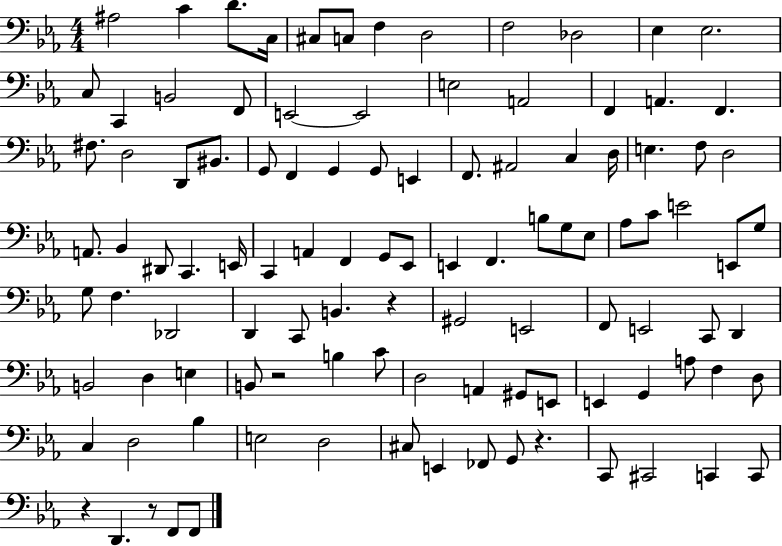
{
  \clef bass
  \numericTimeSignature
  \time 4/4
  \key ees \major
  ais2 c'4 d'8. c16 | cis8 c8 f4 d2 | f2 des2 | ees4 ees2. | \break c8 c,4 b,2 f,8 | e,2~ e,2 | e2 a,2 | f,4 a,4. f,4. | \break fis8. d2 d,8 bis,8. | g,8 f,4 g,4 g,8 e,4 | f,8. ais,2 c4 d16 | e4. f8 d2 | \break a,8. bes,4 dis,8 c,4. e,16 | c,4 a,4 f,4 g,8 ees,8 | e,4 f,4. b8 g8 ees8 | aes8 c'8 e'2 e,8 g8 | \break g8 f4. des,2 | d,4 c,8 b,4. r4 | gis,2 e,2 | f,8 e,2 c,8 d,4 | \break b,2 d4 e4 | b,8 r2 b4 c'8 | d2 a,4 gis,8 e,8 | e,4 g,4 a8 f4 d8 | \break c4 d2 bes4 | e2 d2 | cis8 e,4 fes,8 g,8 r4. | c,8 cis,2 c,4 c,8 | \break r4 d,4. r8 f,8 f,8 | \bar "|."
}